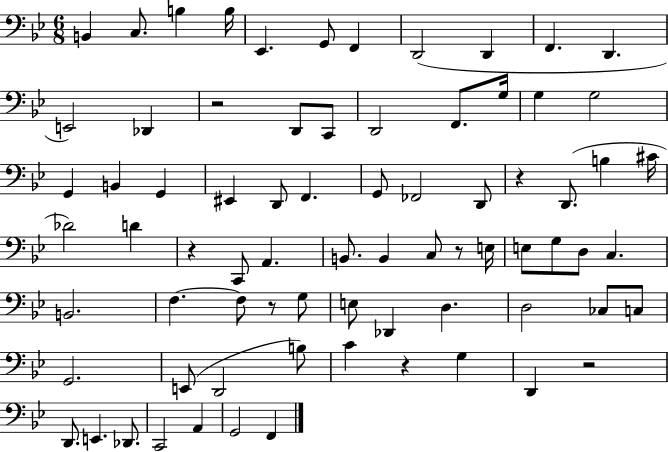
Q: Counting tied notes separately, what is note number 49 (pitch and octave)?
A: E3